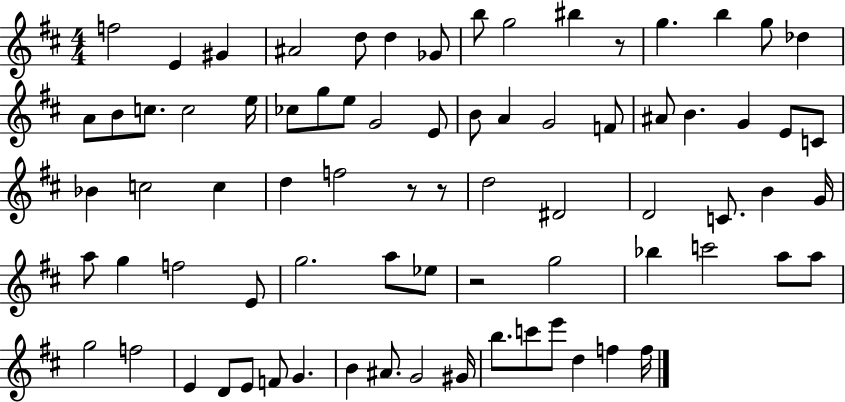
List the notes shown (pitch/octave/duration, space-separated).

F5/h E4/q G#4/q A#4/h D5/e D5/q Gb4/e B5/e G5/h B#5/q R/e G5/q. B5/q G5/e Db5/q A4/e B4/e C5/e. C5/h E5/s Cb5/e G5/e E5/e G4/h E4/e B4/e A4/q G4/h F4/e A#4/e B4/q. G4/q E4/e C4/e Bb4/q C5/h C5/q D5/q F5/h R/e R/e D5/h D#4/h D4/h C4/e. B4/q G4/s A5/e G5/q F5/h E4/e G5/h. A5/e Eb5/e R/h G5/h Bb5/q C6/h A5/e A5/e G5/h F5/h E4/q D4/e E4/e F4/e G4/q. B4/q A#4/e. G4/h G#4/s B5/e. C6/e E6/e D5/q F5/q F5/s